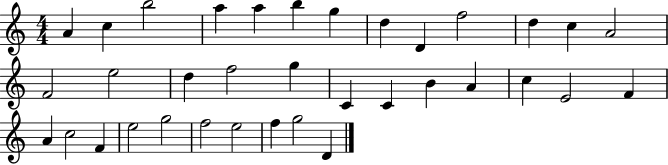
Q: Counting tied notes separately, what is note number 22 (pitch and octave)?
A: A4